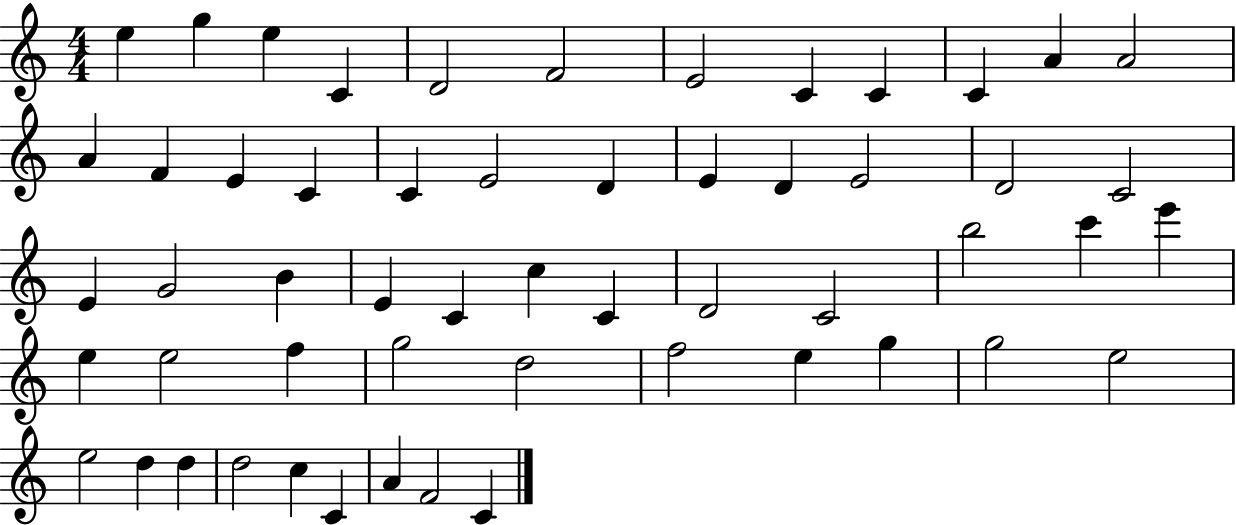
{
  \clef treble
  \numericTimeSignature
  \time 4/4
  \key c \major
  e''4 g''4 e''4 c'4 | d'2 f'2 | e'2 c'4 c'4 | c'4 a'4 a'2 | \break a'4 f'4 e'4 c'4 | c'4 e'2 d'4 | e'4 d'4 e'2 | d'2 c'2 | \break e'4 g'2 b'4 | e'4 c'4 c''4 c'4 | d'2 c'2 | b''2 c'''4 e'''4 | \break e''4 e''2 f''4 | g''2 d''2 | f''2 e''4 g''4 | g''2 e''2 | \break e''2 d''4 d''4 | d''2 c''4 c'4 | a'4 f'2 c'4 | \bar "|."
}